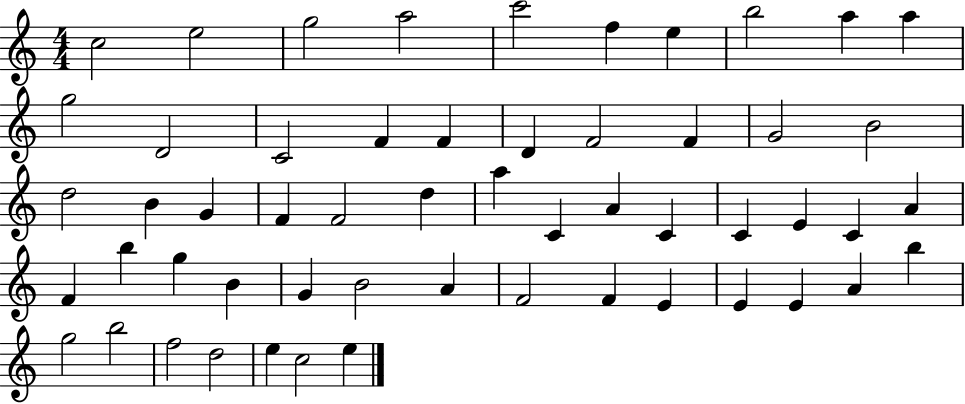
X:1
T:
M:4/4
L:1/8
K:C
c4 e4 | g4 a4 | c'4 f2 e2 | b4 a2 a2 |
g4 D4 | C4 F2 F2 | D2 F4 F2 | G4 B4 |
d4 B2 G2 | F2 F4 d2 | a2 C2 A2 C2 | C2 E2 C2 A2 |
F2 b2 g2 B2 | G2 B4 A2 | F4 F2 E2 | E2 E2 A2 b2 |
g4 b4 | f4 d4 | e2 c4 e2 |]